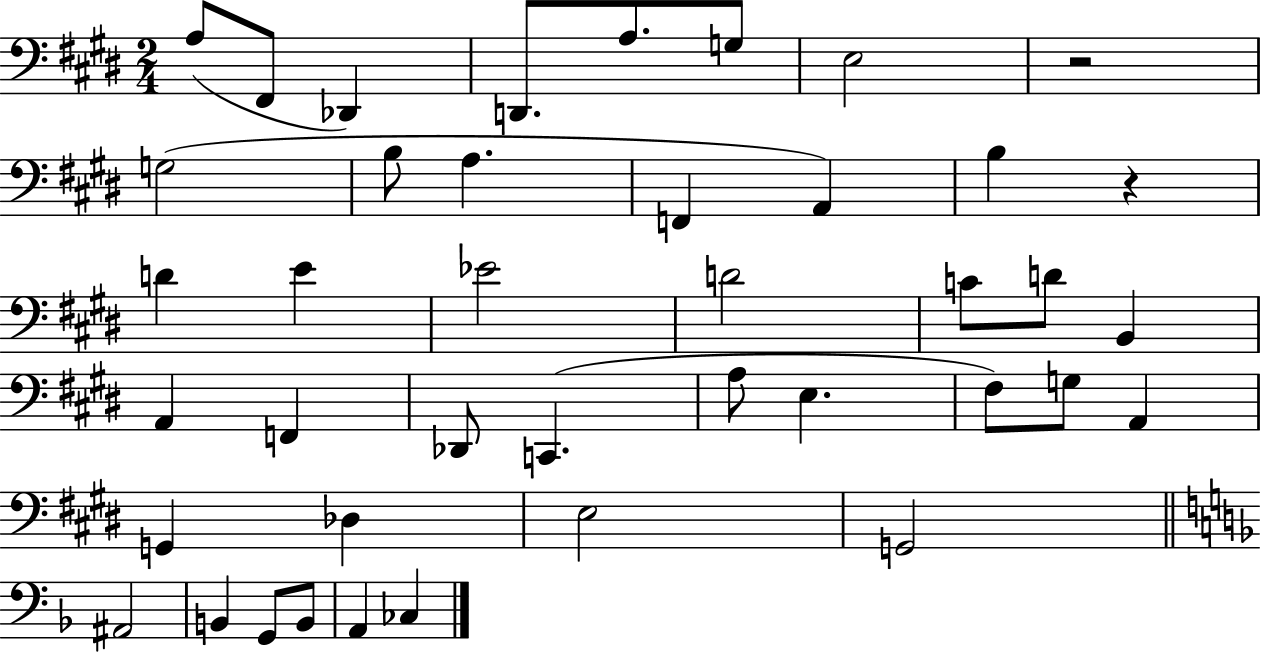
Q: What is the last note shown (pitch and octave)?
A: Cb3